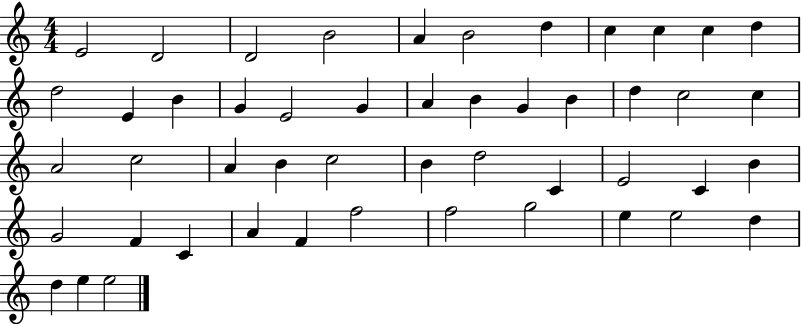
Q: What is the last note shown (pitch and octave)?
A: E5